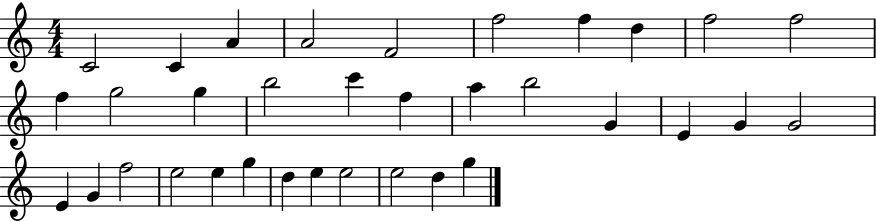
{
  \clef treble
  \numericTimeSignature
  \time 4/4
  \key c \major
  c'2 c'4 a'4 | a'2 f'2 | f''2 f''4 d''4 | f''2 f''2 | \break f''4 g''2 g''4 | b''2 c'''4 f''4 | a''4 b''2 g'4 | e'4 g'4 g'2 | \break e'4 g'4 f''2 | e''2 e''4 g''4 | d''4 e''4 e''2 | e''2 d''4 g''4 | \break \bar "|."
}